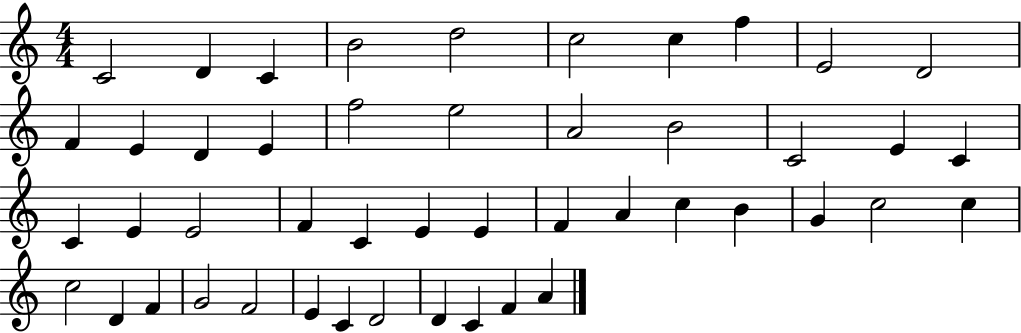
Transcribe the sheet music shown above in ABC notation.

X:1
T:
M:4/4
L:1/8
K:C
C4 D2 C2 | B4 d4 | c4 c2 f2 | E4 D4 |
F2 E2 D2 E2 | f4 e4 | A4 B4 | C4 E2 C2 |
C2 E2 E4 | F2 C2 E2 E2 | F2 A2 c2 B2 | G2 c4 c2 |
c4 D2 F2 | G4 F4 | E2 C2 D4 | D2 C2 F2 A2 |]